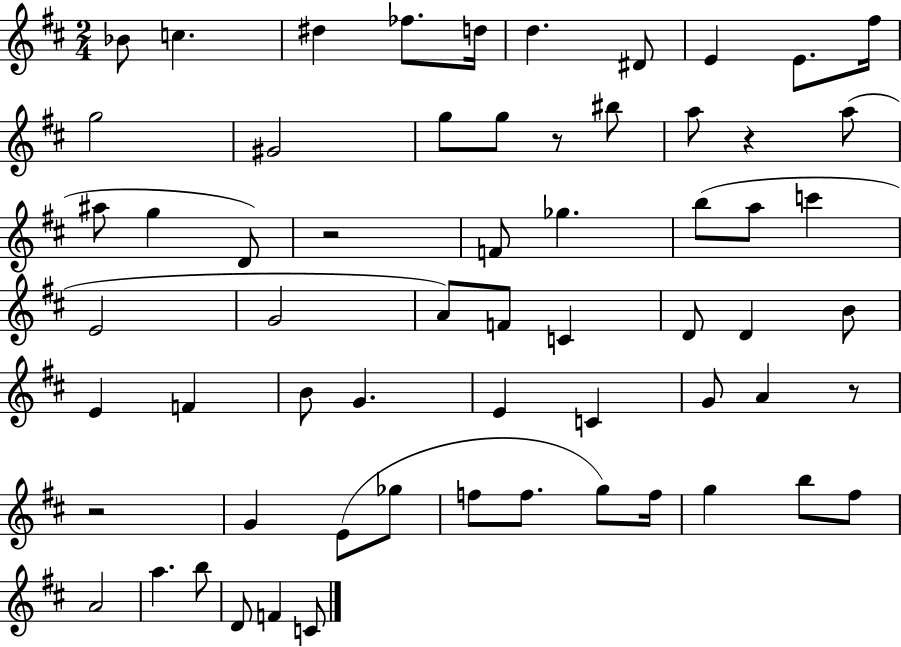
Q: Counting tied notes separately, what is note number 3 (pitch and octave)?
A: D#5